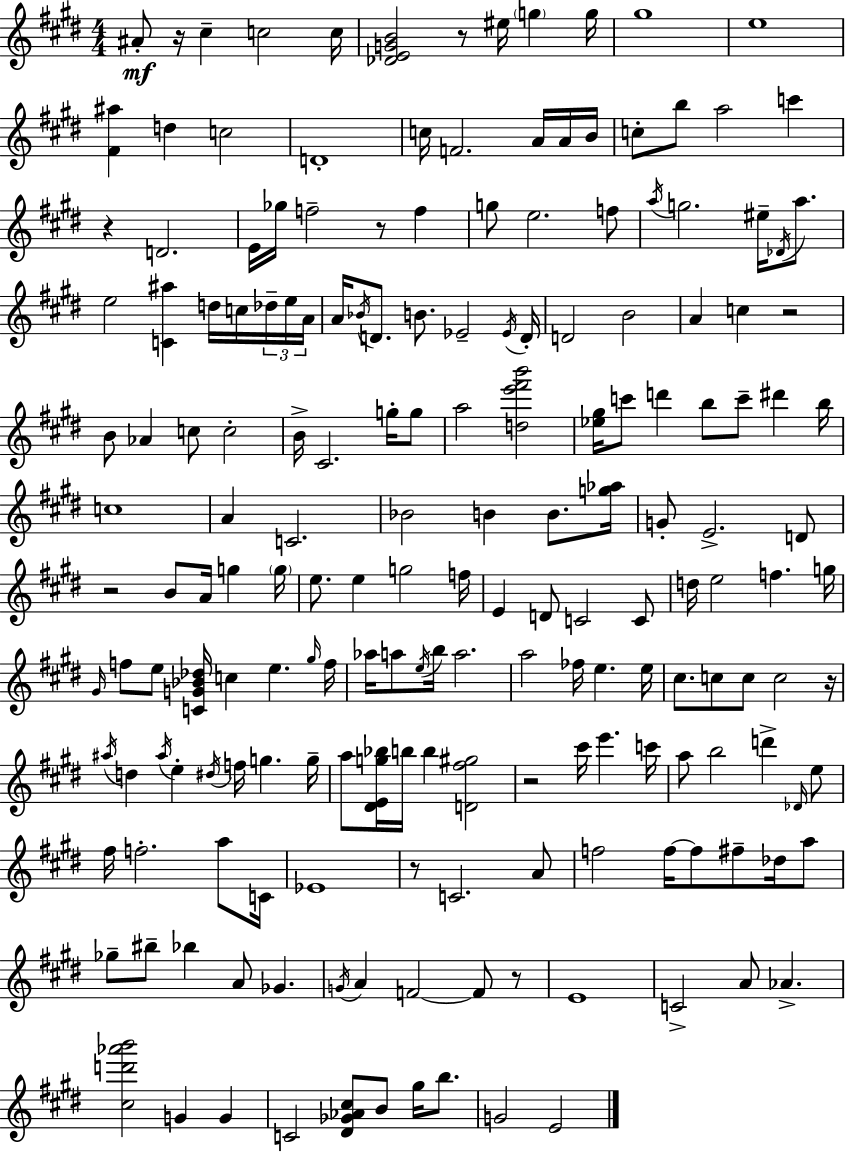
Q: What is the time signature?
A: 4/4